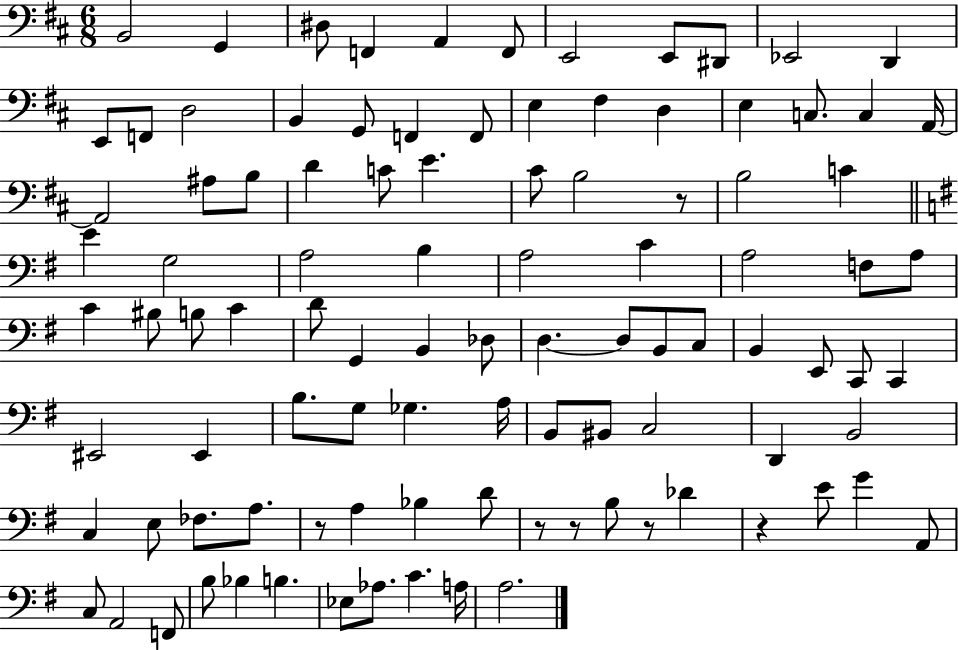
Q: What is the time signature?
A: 6/8